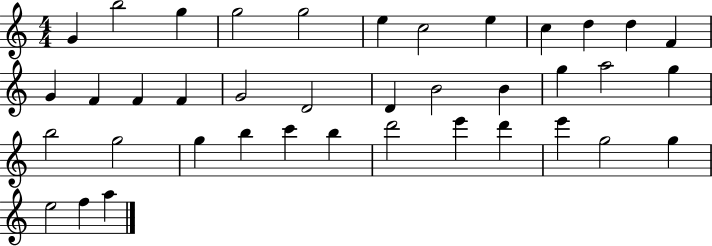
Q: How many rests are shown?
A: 0